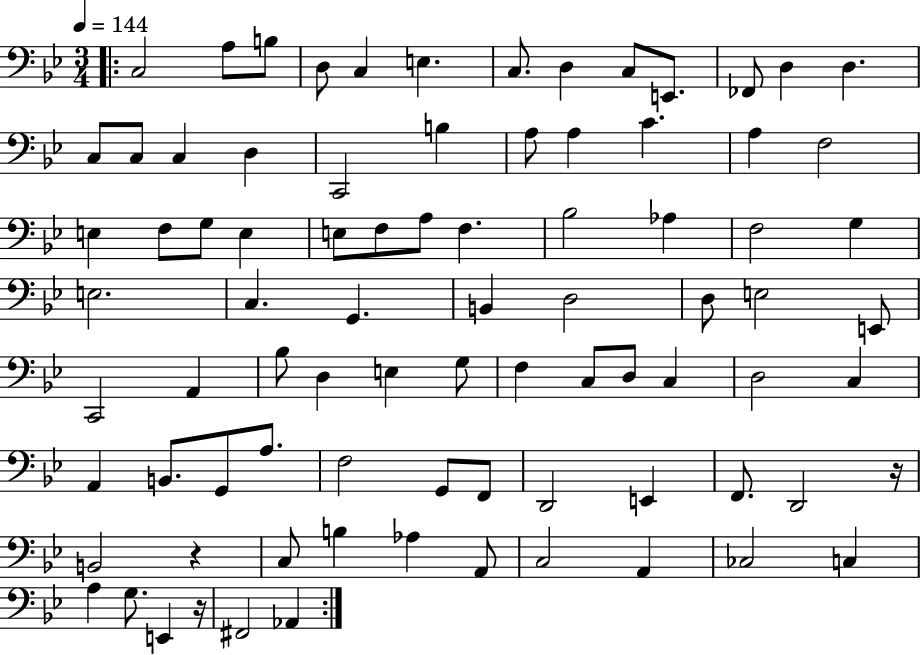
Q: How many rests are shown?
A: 3